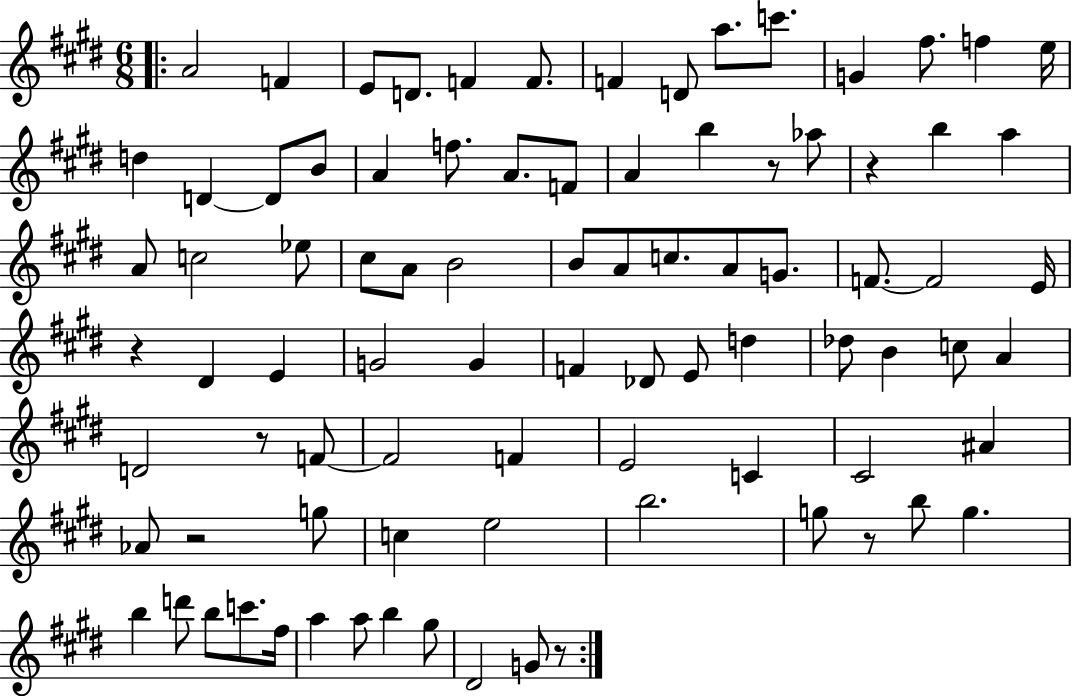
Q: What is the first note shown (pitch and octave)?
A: A4